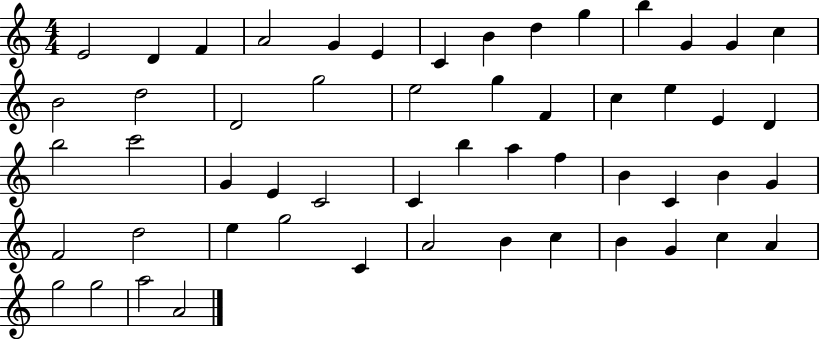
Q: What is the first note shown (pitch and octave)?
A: E4